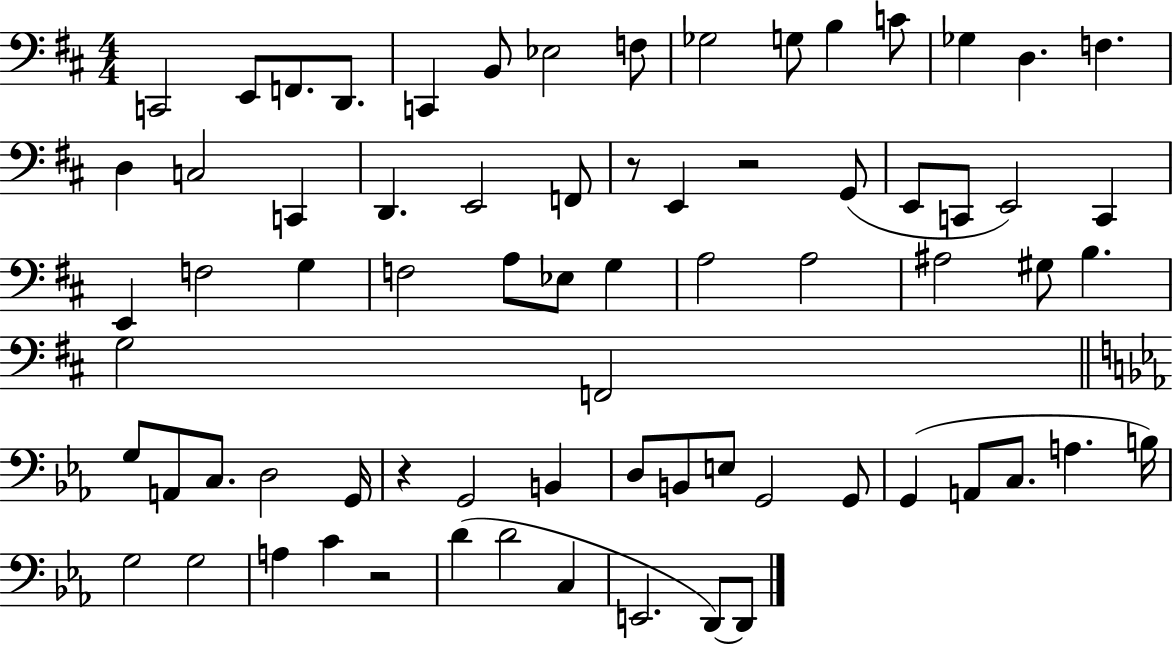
C2/h E2/e F2/e. D2/e. C2/q B2/e Eb3/h F3/e Gb3/h G3/e B3/q C4/e Gb3/q D3/q. F3/q. D3/q C3/h C2/q D2/q. E2/h F2/e R/e E2/q R/h G2/e E2/e C2/e E2/h C2/q E2/q F3/h G3/q F3/h A3/e Eb3/e G3/q A3/h A3/h A#3/h G#3/e B3/q. G3/h F2/h G3/e A2/e C3/e. D3/h G2/s R/q G2/h B2/q D3/e B2/e E3/e G2/h G2/e G2/q A2/e C3/e. A3/q. B3/s G3/h G3/h A3/q C4/q R/h D4/q D4/h C3/q E2/h. D2/e D2/e